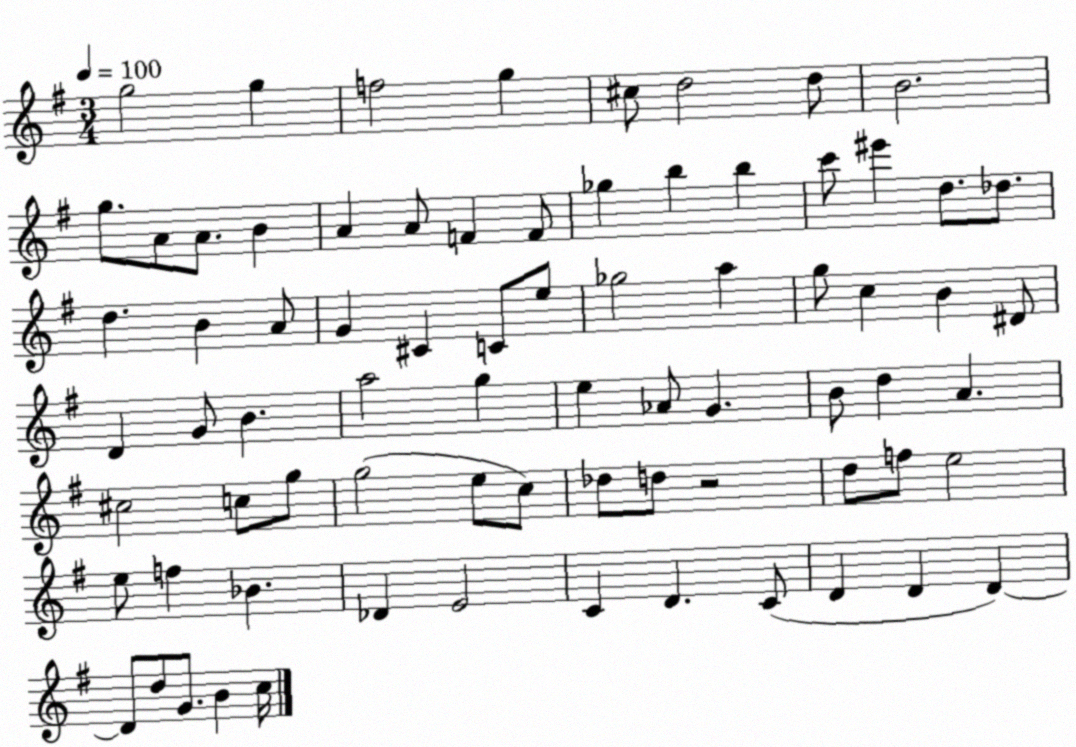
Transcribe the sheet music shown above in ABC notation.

X:1
T:
M:3/4
L:1/8
Q:1/4=100
K:G
g4 g2 | =f4 g2 | ^c d4 d | B6 |
g3/2 A A3/2 B2 | A2 A =F2 =F | _g2 b2 b2 | c' ^e'2 d3/2 _d3/2 |
d3 B2 A | G2 ^C2 =C e | _g4 a2 | g c2 B2 ^D |
D2 G B3 | a4 g2 | e2 _A G3 | B d2 A3 |
^c4 =c g | (g4 e c) | _d =d z4 | d =f e4 |
e =f2 _B3 | _D2 E4 | C2 D3 (C | D2 D2 D2-) |
D d G3/2 B2 c/2 |]